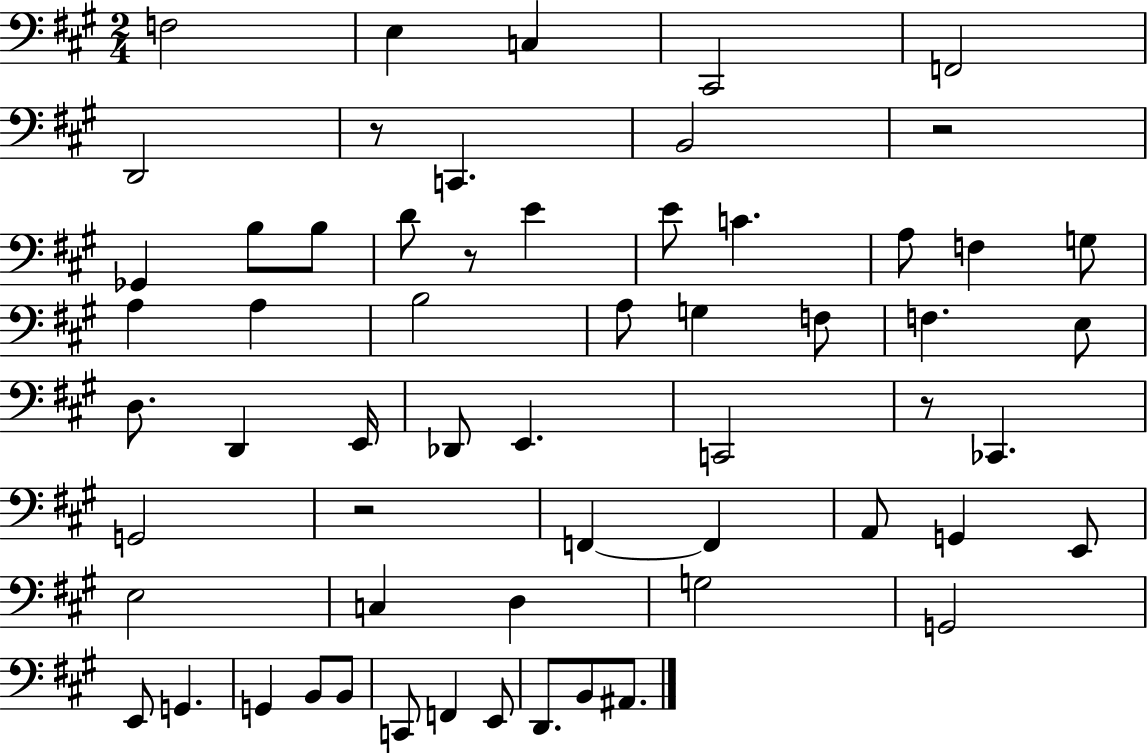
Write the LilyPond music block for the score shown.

{
  \clef bass
  \numericTimeSignature
  \time 2/4
  \key a \major
  f2 | e4 c4 | cis,2 | f,2 | \break d,2 | r8 c,4. | b,2 | r2 | \break ges,4 b8 b8 | d'8 r8 e'4 | e'8 c'4. | a8 f4 g8 | \break a4 a4 | b2 | a8 g4 f8 | f4. e8 | \break d8. d,4 e,16 | des,8 e,4. | c,2 | r8 ces,4. | \break g,2 | r2 | f,4~ f,4 | a,8 g,4 e,8 | \break e2 | c4 d4 | g2 | g,2 | \break e,8 g,4. | g,4 b,8 b,8 | c,8 f,4 e,8 | d,8. b,8 ais,8. | \break \bar "|."
}